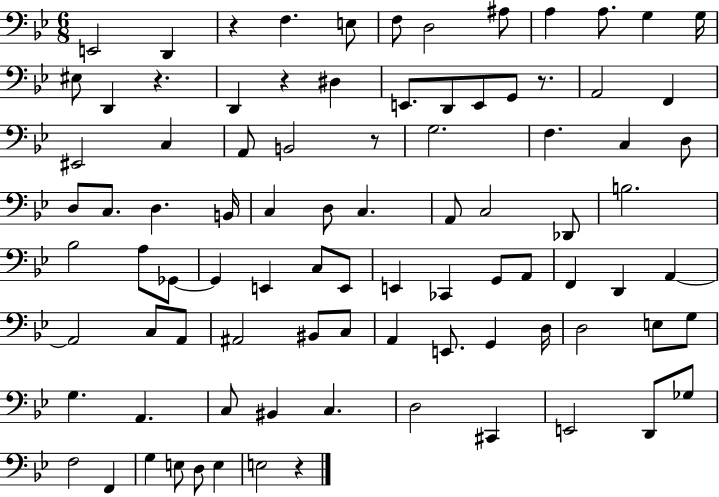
{
  \clef bass
  \numericTimeSignature
  \time 6/8
  \key bes \major
  e,2 d,4 | r4 f4. e8 | f8 d2 ais8 | a4 a8. g4 g16 | \break eis8 d,4 r4. | d,4 r4 dis4 | e,8. d,8 e,8 g,8 r8. | a,2 f,4 | \break eis,2 c4 | a,8 b,2 r8 | g2. | f4. c4 d8 | \break d8 c8. d4. b,16 | c4 d8 c4. | a,8 c2 des,8 | b2. | \break bes2 a8 ges,8~ | ges,4 e,4 c8 e,8 | e,4 ces,4 g,8 a,8 | f,4 d,4 a,4~ | \break a,2 c8 a,8 | ais,2 bis,8 c8 | a,4 e,8. g,4 d16 | d2 e8 g8 | \break g4. a,4. | c8 bis,4 c4. | d2 cis,4 | e,2 d,8 ges8 | \break f2 f,4 | g4 e8 d8 e4 | e2 r4 | \bar "|."
}